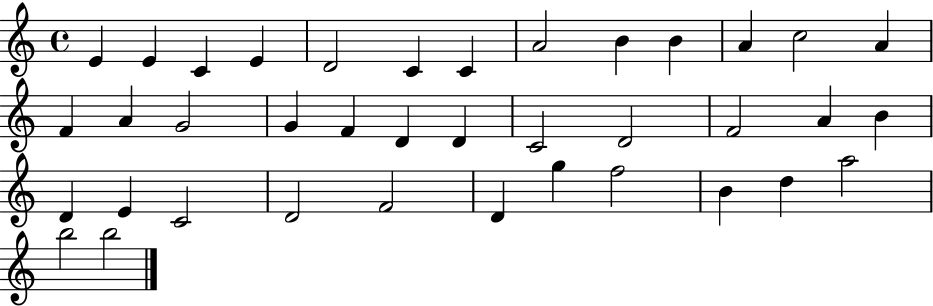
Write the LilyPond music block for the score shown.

{
  \clef treble
  \time 4/4
  \defaultTimeSignature
  \key c \major
  e'4 e'4 c'4 e'4 | d'2 c'4 c'4 | a'2 b'4 b'4 | a'4 c''2 a'4 | \break f'4 a'4 g'2 | g'4 f'4 d'4 d'4 | c'2 d'2 | f'2 a'4 b'4 | \break d'4 e'4 c'2 | d'2 f'2 | d'4 g''4 f''2 | b'4 d''4 a''2 | \break b''2 b''2 | \bar "|."
}